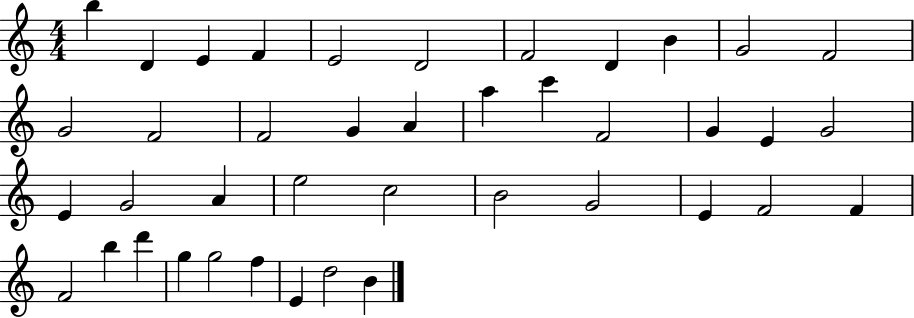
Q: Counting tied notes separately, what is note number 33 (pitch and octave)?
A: F4